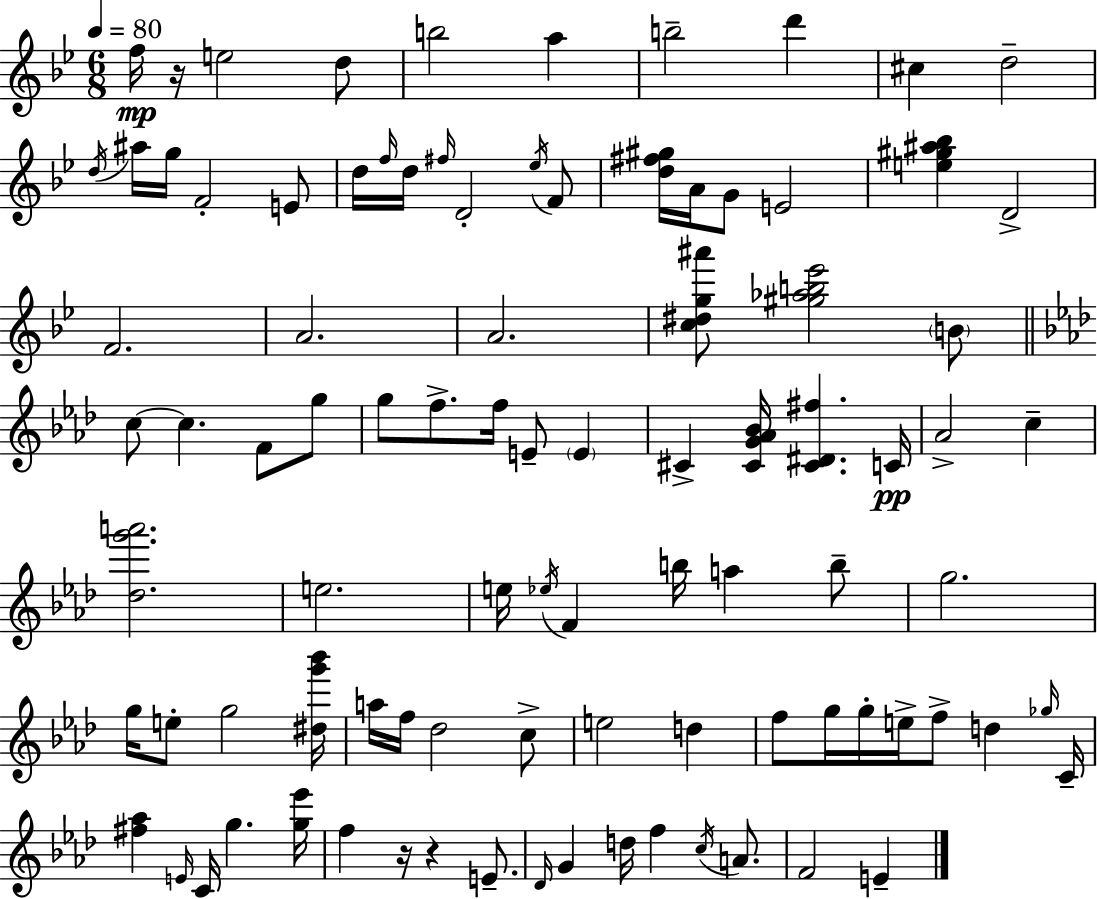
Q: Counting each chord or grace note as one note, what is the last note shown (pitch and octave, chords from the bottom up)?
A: E4